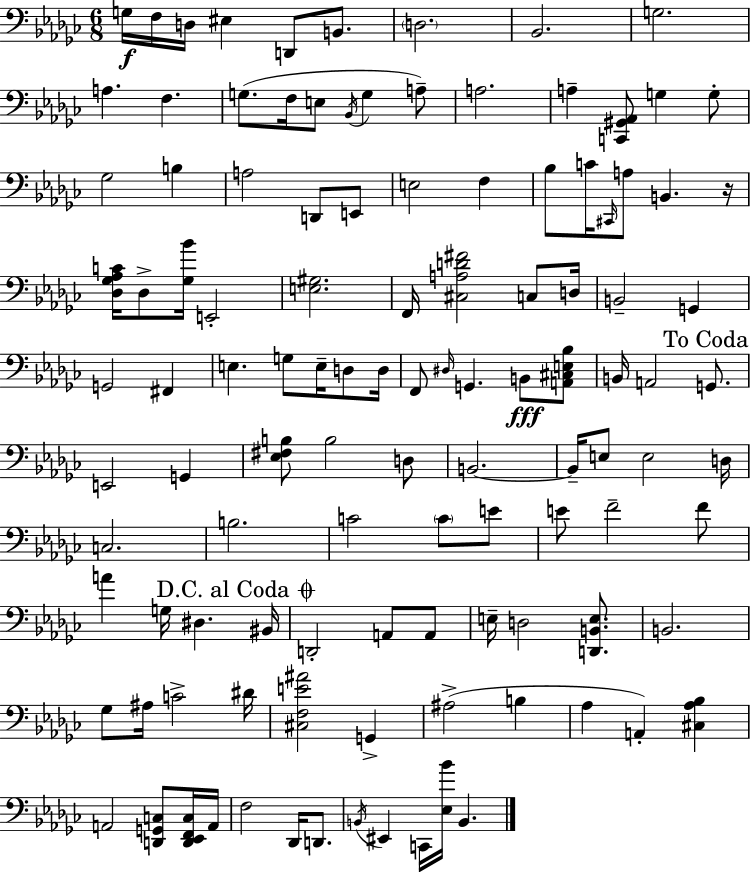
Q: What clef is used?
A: bass